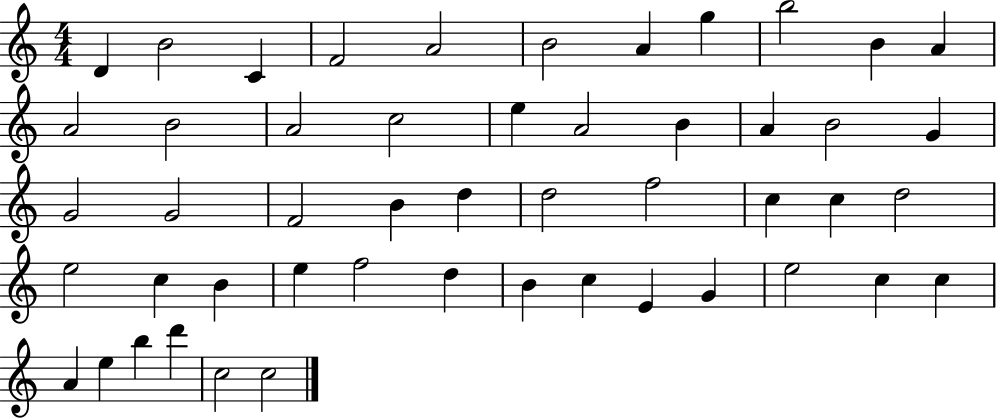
D4/q B4/h C4/q F4/h A4/h B4/h A4/q G5/q B5/h B4/q A4/q A4/h B4/h A4/h C5/h E5/q A4/h B4/q A4/q B4/h G4/q G4/h G4/h F4/h B4/q D5/q D5/h F5/h C5/q C5/q D5/h E5/h C5/q B4/q E5/q F5/h D5/q B4/q C5/q E4/q G4/q E5/h C5/q C5/q A4/q E5/q B5/q D6/q C5/h C5/h